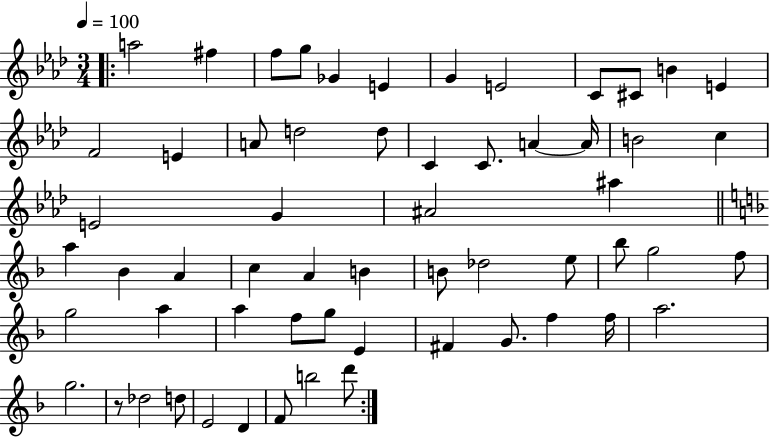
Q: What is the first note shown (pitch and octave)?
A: A5